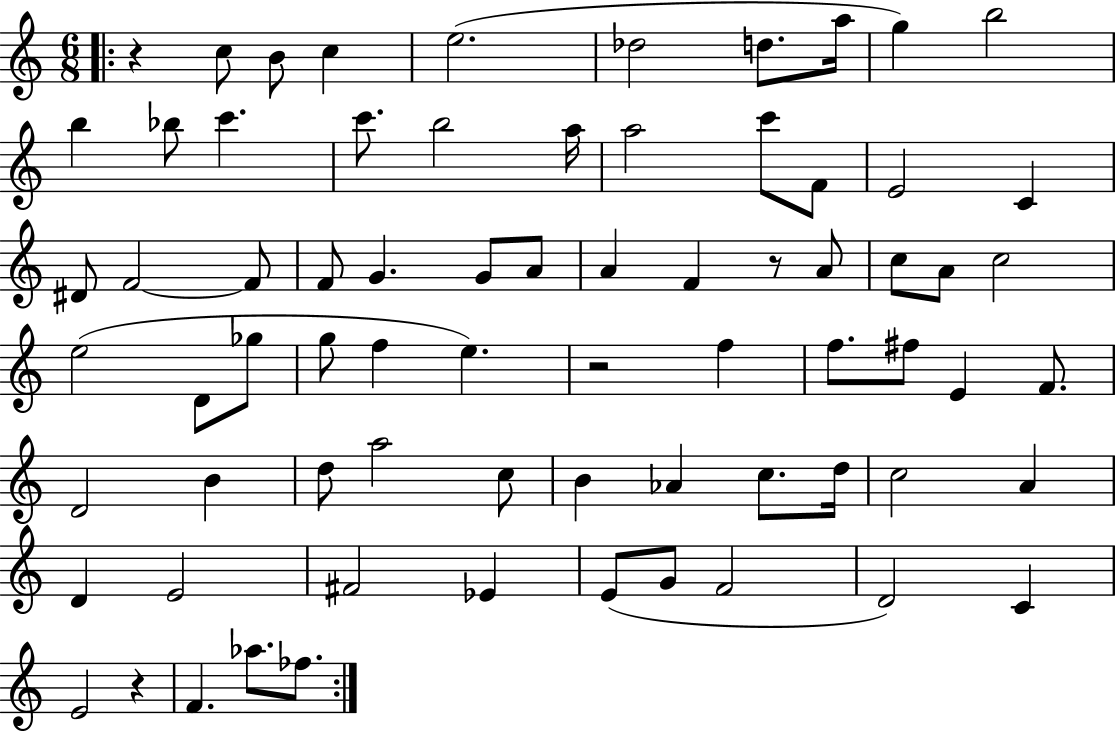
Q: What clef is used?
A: treble